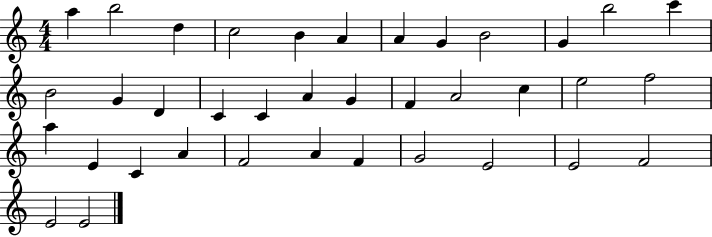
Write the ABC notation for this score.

X:1
T:
M:4/4
L:1/8
K:C
a2 b4 d2 | c4 B2 A2 | A2 G2 B4 | G2 b4 c'2 |
B4 G2 D2 | C2 C2 A2 G2 | F2 A4 c2 | e4 f4 |
a2 E2 C2 A2 | F4 A2 F2 | G4 E4 | E4 F4 |
E4 E4 |]